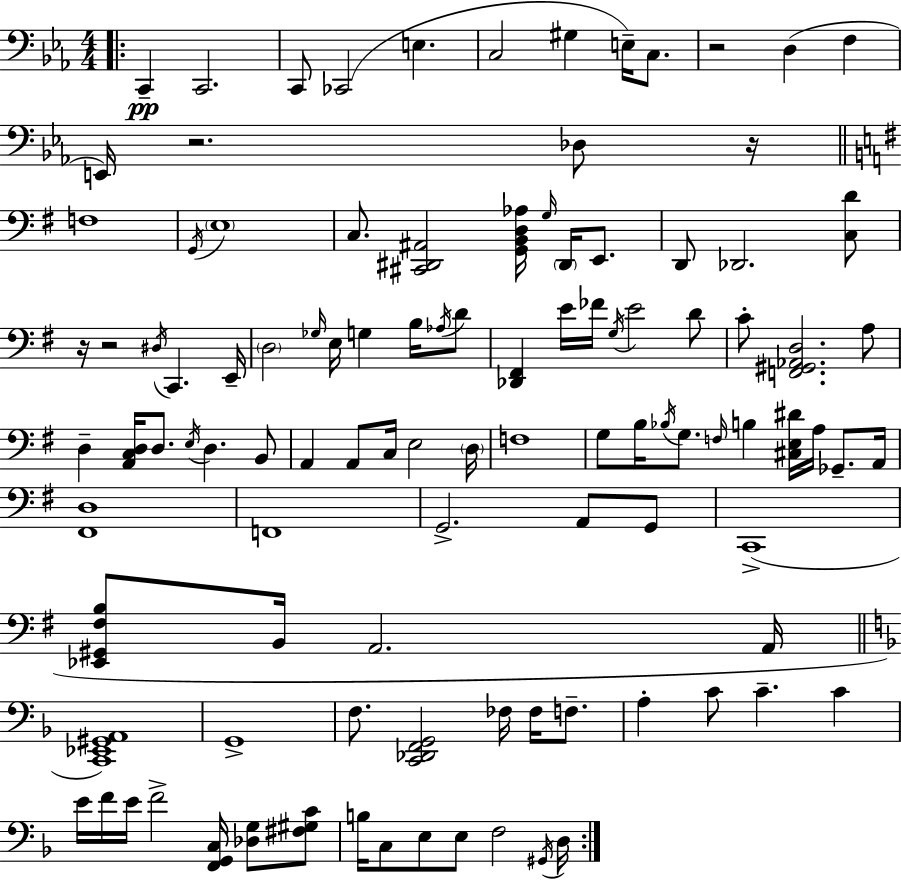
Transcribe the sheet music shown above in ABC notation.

X:1
T:
M:4/4
L:1/8
K:Cm clef=bass
|: !pp!!tenuto!C,,2 C,,6 | C,, (_C,,4 =E,3 | C,4 ^G,2 !tenuto!=E,/2) C,3/2 | z4 (D,2 F,2 |
=E,,/2) z6 _D, z/2 ||
K:G clef=bass
=F,8 | {/G,,/2} E,8 | C,3/2 [^C,,^D,,^A,,]4 [G,,B,,=D,_A,]/2 {G,/2} ^D,,/2 E,,3/2 | D,, _D,,6 [C,=D] |
z/2 z4 {/^D,/2} C,,3 !tenuto!E,,/2 | D,4 {_G,/2} E,/2 =G,2 B,/2 {/_A,/2} D | [_D,,F,,]2 E/2 _F/2 {/G,/2} E4 =D | .C [=F,,^G,,_A,,D,]6 =A, |
!tenuto!D,2 [A,,C,D,]/2 D,3/2 {/E,/2} D,3 B,, | A,,2 A,, C,/2 E,4 D,/2 | =F,8 | G, B,/2 {/_B,/2} G,3/2 {=F,/2} =B,2 [^C,E,^D]/2 A,/2 !tenuto!_G,,3/2 A,,/2 |
[F,,D,]8 | =F,,8 | !accent!G,,6 A,, G,, | (!accent!C,,8 |
[_E,,^G,,F,B,] B,,/2 A,,6 A,,/2 ||
K:F clef=bass
[C,,_E,,^G,,A,,]8) | !accent!G,,8 | F,3/2 [C,,_D,,F,,G,,]4 _F,/2 _F,/2 !tenuto!=F,3/2 | .A,2 C !tenuto!C3 C2 |
E/2 F/2 E/2 !accent!F4 [F,,G,,C,]/2 [_D,G,] [^F,^G,C] | =B,/2 C, E, E, F,4 {/^G,,/2} D,/2 :|